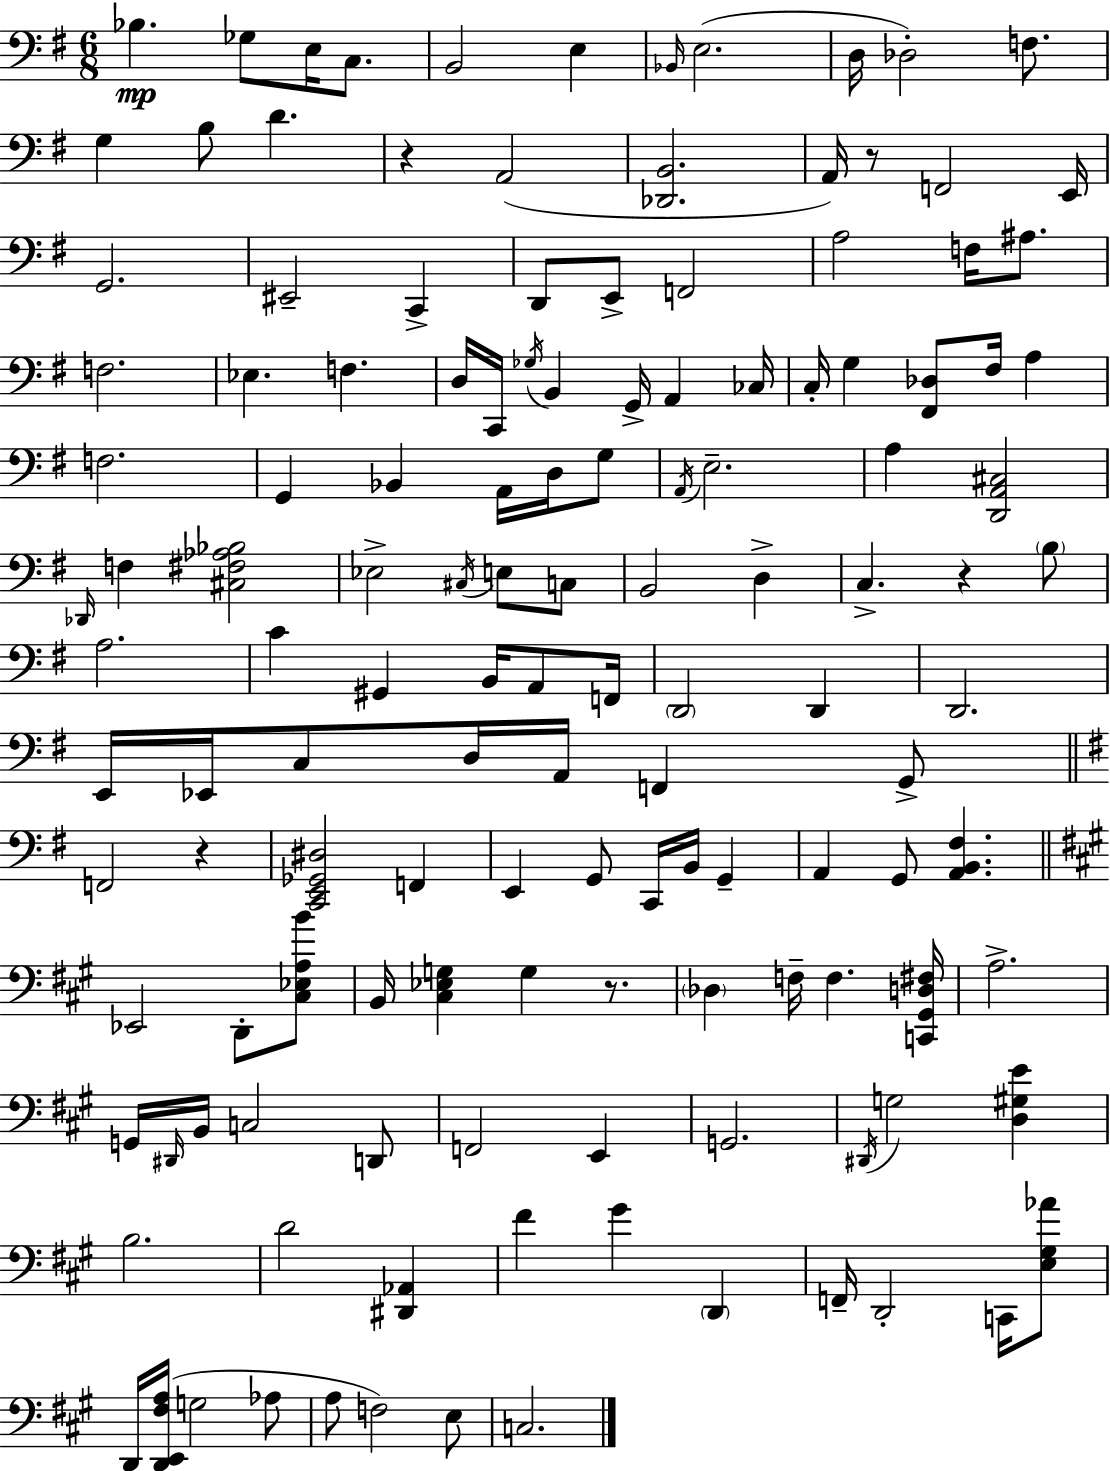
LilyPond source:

{
  \clef bass
  \numericTimeSignature
  \time 6/8
  \key e \minor
  bes4.\mp ges8 e16 c8. | b,2 e4 | \grace { bes,16 } e2.( | d16 des2-.) f8. | \break g4 b8 d'4. | r4 a,2( | <des, b,>2. | a,16) r8 f,2 e,16 | \break g,2. | eis,2-- c,4-> | d,8 e,8-> f,2 | a2 f16 ais8. | \break f2. | ees4. f4. | d16 c,16 \acciaccatura { ges16 } b,4 g,16-> a,4 ces16 | c16-. g4 <fis, des>8 fis16 a4 | \break f2. | g,4 bes,4 a,16 d16 g8 | \acciaccatura { a,16 } e2.-- | a4 <d, a, cis>2 | \break \grace { des,16 } f4 <cis fis aes bes>2 | ees2-> \acciaccatura { cis16 } e8 c8 | b,2 d4-> | c4.-> r4 \parenthesize b8 | \break a2. | c'4 gis,4 b,16 a,8 f,16 | \parenthesize d,2 d,4 | d,2. | \break e,16 ees,16 c8 d16 a,16 f,4 g,8-> | \bar "||" \break \key g \major f,2 r4 | <c, e, ges, dis>2 f,4 | e,4 g,8 c,16 b,16 g,4-- | a,4 g,8 <a, b, fis>4. | \break \bar "||" \break \key a \major ees,2 d,8-. <cis ees a b'>8 | b,16 <cis ees g>4 g4 r8. | \parenthesize des4 f16-- f4. <c, gis, d fis>16 | a2.-> | \break g,16 \grace { dis,16 } b,16 c2 d,8 | f,2 e,4 | g,2. | \acciaccatura { dis,16 } g2 <d gis e'>4 | \break b2. | d'2 <dis, aes,>4 | fis'4 gis'4 \parenthesize d,4 | f,16-- d,2-. c,16 <e gis aes'>8 | \break d,16 <d, e, fis a>16( g2 aes8 | a8 f2) e8 | c2. | \bar "|."
}